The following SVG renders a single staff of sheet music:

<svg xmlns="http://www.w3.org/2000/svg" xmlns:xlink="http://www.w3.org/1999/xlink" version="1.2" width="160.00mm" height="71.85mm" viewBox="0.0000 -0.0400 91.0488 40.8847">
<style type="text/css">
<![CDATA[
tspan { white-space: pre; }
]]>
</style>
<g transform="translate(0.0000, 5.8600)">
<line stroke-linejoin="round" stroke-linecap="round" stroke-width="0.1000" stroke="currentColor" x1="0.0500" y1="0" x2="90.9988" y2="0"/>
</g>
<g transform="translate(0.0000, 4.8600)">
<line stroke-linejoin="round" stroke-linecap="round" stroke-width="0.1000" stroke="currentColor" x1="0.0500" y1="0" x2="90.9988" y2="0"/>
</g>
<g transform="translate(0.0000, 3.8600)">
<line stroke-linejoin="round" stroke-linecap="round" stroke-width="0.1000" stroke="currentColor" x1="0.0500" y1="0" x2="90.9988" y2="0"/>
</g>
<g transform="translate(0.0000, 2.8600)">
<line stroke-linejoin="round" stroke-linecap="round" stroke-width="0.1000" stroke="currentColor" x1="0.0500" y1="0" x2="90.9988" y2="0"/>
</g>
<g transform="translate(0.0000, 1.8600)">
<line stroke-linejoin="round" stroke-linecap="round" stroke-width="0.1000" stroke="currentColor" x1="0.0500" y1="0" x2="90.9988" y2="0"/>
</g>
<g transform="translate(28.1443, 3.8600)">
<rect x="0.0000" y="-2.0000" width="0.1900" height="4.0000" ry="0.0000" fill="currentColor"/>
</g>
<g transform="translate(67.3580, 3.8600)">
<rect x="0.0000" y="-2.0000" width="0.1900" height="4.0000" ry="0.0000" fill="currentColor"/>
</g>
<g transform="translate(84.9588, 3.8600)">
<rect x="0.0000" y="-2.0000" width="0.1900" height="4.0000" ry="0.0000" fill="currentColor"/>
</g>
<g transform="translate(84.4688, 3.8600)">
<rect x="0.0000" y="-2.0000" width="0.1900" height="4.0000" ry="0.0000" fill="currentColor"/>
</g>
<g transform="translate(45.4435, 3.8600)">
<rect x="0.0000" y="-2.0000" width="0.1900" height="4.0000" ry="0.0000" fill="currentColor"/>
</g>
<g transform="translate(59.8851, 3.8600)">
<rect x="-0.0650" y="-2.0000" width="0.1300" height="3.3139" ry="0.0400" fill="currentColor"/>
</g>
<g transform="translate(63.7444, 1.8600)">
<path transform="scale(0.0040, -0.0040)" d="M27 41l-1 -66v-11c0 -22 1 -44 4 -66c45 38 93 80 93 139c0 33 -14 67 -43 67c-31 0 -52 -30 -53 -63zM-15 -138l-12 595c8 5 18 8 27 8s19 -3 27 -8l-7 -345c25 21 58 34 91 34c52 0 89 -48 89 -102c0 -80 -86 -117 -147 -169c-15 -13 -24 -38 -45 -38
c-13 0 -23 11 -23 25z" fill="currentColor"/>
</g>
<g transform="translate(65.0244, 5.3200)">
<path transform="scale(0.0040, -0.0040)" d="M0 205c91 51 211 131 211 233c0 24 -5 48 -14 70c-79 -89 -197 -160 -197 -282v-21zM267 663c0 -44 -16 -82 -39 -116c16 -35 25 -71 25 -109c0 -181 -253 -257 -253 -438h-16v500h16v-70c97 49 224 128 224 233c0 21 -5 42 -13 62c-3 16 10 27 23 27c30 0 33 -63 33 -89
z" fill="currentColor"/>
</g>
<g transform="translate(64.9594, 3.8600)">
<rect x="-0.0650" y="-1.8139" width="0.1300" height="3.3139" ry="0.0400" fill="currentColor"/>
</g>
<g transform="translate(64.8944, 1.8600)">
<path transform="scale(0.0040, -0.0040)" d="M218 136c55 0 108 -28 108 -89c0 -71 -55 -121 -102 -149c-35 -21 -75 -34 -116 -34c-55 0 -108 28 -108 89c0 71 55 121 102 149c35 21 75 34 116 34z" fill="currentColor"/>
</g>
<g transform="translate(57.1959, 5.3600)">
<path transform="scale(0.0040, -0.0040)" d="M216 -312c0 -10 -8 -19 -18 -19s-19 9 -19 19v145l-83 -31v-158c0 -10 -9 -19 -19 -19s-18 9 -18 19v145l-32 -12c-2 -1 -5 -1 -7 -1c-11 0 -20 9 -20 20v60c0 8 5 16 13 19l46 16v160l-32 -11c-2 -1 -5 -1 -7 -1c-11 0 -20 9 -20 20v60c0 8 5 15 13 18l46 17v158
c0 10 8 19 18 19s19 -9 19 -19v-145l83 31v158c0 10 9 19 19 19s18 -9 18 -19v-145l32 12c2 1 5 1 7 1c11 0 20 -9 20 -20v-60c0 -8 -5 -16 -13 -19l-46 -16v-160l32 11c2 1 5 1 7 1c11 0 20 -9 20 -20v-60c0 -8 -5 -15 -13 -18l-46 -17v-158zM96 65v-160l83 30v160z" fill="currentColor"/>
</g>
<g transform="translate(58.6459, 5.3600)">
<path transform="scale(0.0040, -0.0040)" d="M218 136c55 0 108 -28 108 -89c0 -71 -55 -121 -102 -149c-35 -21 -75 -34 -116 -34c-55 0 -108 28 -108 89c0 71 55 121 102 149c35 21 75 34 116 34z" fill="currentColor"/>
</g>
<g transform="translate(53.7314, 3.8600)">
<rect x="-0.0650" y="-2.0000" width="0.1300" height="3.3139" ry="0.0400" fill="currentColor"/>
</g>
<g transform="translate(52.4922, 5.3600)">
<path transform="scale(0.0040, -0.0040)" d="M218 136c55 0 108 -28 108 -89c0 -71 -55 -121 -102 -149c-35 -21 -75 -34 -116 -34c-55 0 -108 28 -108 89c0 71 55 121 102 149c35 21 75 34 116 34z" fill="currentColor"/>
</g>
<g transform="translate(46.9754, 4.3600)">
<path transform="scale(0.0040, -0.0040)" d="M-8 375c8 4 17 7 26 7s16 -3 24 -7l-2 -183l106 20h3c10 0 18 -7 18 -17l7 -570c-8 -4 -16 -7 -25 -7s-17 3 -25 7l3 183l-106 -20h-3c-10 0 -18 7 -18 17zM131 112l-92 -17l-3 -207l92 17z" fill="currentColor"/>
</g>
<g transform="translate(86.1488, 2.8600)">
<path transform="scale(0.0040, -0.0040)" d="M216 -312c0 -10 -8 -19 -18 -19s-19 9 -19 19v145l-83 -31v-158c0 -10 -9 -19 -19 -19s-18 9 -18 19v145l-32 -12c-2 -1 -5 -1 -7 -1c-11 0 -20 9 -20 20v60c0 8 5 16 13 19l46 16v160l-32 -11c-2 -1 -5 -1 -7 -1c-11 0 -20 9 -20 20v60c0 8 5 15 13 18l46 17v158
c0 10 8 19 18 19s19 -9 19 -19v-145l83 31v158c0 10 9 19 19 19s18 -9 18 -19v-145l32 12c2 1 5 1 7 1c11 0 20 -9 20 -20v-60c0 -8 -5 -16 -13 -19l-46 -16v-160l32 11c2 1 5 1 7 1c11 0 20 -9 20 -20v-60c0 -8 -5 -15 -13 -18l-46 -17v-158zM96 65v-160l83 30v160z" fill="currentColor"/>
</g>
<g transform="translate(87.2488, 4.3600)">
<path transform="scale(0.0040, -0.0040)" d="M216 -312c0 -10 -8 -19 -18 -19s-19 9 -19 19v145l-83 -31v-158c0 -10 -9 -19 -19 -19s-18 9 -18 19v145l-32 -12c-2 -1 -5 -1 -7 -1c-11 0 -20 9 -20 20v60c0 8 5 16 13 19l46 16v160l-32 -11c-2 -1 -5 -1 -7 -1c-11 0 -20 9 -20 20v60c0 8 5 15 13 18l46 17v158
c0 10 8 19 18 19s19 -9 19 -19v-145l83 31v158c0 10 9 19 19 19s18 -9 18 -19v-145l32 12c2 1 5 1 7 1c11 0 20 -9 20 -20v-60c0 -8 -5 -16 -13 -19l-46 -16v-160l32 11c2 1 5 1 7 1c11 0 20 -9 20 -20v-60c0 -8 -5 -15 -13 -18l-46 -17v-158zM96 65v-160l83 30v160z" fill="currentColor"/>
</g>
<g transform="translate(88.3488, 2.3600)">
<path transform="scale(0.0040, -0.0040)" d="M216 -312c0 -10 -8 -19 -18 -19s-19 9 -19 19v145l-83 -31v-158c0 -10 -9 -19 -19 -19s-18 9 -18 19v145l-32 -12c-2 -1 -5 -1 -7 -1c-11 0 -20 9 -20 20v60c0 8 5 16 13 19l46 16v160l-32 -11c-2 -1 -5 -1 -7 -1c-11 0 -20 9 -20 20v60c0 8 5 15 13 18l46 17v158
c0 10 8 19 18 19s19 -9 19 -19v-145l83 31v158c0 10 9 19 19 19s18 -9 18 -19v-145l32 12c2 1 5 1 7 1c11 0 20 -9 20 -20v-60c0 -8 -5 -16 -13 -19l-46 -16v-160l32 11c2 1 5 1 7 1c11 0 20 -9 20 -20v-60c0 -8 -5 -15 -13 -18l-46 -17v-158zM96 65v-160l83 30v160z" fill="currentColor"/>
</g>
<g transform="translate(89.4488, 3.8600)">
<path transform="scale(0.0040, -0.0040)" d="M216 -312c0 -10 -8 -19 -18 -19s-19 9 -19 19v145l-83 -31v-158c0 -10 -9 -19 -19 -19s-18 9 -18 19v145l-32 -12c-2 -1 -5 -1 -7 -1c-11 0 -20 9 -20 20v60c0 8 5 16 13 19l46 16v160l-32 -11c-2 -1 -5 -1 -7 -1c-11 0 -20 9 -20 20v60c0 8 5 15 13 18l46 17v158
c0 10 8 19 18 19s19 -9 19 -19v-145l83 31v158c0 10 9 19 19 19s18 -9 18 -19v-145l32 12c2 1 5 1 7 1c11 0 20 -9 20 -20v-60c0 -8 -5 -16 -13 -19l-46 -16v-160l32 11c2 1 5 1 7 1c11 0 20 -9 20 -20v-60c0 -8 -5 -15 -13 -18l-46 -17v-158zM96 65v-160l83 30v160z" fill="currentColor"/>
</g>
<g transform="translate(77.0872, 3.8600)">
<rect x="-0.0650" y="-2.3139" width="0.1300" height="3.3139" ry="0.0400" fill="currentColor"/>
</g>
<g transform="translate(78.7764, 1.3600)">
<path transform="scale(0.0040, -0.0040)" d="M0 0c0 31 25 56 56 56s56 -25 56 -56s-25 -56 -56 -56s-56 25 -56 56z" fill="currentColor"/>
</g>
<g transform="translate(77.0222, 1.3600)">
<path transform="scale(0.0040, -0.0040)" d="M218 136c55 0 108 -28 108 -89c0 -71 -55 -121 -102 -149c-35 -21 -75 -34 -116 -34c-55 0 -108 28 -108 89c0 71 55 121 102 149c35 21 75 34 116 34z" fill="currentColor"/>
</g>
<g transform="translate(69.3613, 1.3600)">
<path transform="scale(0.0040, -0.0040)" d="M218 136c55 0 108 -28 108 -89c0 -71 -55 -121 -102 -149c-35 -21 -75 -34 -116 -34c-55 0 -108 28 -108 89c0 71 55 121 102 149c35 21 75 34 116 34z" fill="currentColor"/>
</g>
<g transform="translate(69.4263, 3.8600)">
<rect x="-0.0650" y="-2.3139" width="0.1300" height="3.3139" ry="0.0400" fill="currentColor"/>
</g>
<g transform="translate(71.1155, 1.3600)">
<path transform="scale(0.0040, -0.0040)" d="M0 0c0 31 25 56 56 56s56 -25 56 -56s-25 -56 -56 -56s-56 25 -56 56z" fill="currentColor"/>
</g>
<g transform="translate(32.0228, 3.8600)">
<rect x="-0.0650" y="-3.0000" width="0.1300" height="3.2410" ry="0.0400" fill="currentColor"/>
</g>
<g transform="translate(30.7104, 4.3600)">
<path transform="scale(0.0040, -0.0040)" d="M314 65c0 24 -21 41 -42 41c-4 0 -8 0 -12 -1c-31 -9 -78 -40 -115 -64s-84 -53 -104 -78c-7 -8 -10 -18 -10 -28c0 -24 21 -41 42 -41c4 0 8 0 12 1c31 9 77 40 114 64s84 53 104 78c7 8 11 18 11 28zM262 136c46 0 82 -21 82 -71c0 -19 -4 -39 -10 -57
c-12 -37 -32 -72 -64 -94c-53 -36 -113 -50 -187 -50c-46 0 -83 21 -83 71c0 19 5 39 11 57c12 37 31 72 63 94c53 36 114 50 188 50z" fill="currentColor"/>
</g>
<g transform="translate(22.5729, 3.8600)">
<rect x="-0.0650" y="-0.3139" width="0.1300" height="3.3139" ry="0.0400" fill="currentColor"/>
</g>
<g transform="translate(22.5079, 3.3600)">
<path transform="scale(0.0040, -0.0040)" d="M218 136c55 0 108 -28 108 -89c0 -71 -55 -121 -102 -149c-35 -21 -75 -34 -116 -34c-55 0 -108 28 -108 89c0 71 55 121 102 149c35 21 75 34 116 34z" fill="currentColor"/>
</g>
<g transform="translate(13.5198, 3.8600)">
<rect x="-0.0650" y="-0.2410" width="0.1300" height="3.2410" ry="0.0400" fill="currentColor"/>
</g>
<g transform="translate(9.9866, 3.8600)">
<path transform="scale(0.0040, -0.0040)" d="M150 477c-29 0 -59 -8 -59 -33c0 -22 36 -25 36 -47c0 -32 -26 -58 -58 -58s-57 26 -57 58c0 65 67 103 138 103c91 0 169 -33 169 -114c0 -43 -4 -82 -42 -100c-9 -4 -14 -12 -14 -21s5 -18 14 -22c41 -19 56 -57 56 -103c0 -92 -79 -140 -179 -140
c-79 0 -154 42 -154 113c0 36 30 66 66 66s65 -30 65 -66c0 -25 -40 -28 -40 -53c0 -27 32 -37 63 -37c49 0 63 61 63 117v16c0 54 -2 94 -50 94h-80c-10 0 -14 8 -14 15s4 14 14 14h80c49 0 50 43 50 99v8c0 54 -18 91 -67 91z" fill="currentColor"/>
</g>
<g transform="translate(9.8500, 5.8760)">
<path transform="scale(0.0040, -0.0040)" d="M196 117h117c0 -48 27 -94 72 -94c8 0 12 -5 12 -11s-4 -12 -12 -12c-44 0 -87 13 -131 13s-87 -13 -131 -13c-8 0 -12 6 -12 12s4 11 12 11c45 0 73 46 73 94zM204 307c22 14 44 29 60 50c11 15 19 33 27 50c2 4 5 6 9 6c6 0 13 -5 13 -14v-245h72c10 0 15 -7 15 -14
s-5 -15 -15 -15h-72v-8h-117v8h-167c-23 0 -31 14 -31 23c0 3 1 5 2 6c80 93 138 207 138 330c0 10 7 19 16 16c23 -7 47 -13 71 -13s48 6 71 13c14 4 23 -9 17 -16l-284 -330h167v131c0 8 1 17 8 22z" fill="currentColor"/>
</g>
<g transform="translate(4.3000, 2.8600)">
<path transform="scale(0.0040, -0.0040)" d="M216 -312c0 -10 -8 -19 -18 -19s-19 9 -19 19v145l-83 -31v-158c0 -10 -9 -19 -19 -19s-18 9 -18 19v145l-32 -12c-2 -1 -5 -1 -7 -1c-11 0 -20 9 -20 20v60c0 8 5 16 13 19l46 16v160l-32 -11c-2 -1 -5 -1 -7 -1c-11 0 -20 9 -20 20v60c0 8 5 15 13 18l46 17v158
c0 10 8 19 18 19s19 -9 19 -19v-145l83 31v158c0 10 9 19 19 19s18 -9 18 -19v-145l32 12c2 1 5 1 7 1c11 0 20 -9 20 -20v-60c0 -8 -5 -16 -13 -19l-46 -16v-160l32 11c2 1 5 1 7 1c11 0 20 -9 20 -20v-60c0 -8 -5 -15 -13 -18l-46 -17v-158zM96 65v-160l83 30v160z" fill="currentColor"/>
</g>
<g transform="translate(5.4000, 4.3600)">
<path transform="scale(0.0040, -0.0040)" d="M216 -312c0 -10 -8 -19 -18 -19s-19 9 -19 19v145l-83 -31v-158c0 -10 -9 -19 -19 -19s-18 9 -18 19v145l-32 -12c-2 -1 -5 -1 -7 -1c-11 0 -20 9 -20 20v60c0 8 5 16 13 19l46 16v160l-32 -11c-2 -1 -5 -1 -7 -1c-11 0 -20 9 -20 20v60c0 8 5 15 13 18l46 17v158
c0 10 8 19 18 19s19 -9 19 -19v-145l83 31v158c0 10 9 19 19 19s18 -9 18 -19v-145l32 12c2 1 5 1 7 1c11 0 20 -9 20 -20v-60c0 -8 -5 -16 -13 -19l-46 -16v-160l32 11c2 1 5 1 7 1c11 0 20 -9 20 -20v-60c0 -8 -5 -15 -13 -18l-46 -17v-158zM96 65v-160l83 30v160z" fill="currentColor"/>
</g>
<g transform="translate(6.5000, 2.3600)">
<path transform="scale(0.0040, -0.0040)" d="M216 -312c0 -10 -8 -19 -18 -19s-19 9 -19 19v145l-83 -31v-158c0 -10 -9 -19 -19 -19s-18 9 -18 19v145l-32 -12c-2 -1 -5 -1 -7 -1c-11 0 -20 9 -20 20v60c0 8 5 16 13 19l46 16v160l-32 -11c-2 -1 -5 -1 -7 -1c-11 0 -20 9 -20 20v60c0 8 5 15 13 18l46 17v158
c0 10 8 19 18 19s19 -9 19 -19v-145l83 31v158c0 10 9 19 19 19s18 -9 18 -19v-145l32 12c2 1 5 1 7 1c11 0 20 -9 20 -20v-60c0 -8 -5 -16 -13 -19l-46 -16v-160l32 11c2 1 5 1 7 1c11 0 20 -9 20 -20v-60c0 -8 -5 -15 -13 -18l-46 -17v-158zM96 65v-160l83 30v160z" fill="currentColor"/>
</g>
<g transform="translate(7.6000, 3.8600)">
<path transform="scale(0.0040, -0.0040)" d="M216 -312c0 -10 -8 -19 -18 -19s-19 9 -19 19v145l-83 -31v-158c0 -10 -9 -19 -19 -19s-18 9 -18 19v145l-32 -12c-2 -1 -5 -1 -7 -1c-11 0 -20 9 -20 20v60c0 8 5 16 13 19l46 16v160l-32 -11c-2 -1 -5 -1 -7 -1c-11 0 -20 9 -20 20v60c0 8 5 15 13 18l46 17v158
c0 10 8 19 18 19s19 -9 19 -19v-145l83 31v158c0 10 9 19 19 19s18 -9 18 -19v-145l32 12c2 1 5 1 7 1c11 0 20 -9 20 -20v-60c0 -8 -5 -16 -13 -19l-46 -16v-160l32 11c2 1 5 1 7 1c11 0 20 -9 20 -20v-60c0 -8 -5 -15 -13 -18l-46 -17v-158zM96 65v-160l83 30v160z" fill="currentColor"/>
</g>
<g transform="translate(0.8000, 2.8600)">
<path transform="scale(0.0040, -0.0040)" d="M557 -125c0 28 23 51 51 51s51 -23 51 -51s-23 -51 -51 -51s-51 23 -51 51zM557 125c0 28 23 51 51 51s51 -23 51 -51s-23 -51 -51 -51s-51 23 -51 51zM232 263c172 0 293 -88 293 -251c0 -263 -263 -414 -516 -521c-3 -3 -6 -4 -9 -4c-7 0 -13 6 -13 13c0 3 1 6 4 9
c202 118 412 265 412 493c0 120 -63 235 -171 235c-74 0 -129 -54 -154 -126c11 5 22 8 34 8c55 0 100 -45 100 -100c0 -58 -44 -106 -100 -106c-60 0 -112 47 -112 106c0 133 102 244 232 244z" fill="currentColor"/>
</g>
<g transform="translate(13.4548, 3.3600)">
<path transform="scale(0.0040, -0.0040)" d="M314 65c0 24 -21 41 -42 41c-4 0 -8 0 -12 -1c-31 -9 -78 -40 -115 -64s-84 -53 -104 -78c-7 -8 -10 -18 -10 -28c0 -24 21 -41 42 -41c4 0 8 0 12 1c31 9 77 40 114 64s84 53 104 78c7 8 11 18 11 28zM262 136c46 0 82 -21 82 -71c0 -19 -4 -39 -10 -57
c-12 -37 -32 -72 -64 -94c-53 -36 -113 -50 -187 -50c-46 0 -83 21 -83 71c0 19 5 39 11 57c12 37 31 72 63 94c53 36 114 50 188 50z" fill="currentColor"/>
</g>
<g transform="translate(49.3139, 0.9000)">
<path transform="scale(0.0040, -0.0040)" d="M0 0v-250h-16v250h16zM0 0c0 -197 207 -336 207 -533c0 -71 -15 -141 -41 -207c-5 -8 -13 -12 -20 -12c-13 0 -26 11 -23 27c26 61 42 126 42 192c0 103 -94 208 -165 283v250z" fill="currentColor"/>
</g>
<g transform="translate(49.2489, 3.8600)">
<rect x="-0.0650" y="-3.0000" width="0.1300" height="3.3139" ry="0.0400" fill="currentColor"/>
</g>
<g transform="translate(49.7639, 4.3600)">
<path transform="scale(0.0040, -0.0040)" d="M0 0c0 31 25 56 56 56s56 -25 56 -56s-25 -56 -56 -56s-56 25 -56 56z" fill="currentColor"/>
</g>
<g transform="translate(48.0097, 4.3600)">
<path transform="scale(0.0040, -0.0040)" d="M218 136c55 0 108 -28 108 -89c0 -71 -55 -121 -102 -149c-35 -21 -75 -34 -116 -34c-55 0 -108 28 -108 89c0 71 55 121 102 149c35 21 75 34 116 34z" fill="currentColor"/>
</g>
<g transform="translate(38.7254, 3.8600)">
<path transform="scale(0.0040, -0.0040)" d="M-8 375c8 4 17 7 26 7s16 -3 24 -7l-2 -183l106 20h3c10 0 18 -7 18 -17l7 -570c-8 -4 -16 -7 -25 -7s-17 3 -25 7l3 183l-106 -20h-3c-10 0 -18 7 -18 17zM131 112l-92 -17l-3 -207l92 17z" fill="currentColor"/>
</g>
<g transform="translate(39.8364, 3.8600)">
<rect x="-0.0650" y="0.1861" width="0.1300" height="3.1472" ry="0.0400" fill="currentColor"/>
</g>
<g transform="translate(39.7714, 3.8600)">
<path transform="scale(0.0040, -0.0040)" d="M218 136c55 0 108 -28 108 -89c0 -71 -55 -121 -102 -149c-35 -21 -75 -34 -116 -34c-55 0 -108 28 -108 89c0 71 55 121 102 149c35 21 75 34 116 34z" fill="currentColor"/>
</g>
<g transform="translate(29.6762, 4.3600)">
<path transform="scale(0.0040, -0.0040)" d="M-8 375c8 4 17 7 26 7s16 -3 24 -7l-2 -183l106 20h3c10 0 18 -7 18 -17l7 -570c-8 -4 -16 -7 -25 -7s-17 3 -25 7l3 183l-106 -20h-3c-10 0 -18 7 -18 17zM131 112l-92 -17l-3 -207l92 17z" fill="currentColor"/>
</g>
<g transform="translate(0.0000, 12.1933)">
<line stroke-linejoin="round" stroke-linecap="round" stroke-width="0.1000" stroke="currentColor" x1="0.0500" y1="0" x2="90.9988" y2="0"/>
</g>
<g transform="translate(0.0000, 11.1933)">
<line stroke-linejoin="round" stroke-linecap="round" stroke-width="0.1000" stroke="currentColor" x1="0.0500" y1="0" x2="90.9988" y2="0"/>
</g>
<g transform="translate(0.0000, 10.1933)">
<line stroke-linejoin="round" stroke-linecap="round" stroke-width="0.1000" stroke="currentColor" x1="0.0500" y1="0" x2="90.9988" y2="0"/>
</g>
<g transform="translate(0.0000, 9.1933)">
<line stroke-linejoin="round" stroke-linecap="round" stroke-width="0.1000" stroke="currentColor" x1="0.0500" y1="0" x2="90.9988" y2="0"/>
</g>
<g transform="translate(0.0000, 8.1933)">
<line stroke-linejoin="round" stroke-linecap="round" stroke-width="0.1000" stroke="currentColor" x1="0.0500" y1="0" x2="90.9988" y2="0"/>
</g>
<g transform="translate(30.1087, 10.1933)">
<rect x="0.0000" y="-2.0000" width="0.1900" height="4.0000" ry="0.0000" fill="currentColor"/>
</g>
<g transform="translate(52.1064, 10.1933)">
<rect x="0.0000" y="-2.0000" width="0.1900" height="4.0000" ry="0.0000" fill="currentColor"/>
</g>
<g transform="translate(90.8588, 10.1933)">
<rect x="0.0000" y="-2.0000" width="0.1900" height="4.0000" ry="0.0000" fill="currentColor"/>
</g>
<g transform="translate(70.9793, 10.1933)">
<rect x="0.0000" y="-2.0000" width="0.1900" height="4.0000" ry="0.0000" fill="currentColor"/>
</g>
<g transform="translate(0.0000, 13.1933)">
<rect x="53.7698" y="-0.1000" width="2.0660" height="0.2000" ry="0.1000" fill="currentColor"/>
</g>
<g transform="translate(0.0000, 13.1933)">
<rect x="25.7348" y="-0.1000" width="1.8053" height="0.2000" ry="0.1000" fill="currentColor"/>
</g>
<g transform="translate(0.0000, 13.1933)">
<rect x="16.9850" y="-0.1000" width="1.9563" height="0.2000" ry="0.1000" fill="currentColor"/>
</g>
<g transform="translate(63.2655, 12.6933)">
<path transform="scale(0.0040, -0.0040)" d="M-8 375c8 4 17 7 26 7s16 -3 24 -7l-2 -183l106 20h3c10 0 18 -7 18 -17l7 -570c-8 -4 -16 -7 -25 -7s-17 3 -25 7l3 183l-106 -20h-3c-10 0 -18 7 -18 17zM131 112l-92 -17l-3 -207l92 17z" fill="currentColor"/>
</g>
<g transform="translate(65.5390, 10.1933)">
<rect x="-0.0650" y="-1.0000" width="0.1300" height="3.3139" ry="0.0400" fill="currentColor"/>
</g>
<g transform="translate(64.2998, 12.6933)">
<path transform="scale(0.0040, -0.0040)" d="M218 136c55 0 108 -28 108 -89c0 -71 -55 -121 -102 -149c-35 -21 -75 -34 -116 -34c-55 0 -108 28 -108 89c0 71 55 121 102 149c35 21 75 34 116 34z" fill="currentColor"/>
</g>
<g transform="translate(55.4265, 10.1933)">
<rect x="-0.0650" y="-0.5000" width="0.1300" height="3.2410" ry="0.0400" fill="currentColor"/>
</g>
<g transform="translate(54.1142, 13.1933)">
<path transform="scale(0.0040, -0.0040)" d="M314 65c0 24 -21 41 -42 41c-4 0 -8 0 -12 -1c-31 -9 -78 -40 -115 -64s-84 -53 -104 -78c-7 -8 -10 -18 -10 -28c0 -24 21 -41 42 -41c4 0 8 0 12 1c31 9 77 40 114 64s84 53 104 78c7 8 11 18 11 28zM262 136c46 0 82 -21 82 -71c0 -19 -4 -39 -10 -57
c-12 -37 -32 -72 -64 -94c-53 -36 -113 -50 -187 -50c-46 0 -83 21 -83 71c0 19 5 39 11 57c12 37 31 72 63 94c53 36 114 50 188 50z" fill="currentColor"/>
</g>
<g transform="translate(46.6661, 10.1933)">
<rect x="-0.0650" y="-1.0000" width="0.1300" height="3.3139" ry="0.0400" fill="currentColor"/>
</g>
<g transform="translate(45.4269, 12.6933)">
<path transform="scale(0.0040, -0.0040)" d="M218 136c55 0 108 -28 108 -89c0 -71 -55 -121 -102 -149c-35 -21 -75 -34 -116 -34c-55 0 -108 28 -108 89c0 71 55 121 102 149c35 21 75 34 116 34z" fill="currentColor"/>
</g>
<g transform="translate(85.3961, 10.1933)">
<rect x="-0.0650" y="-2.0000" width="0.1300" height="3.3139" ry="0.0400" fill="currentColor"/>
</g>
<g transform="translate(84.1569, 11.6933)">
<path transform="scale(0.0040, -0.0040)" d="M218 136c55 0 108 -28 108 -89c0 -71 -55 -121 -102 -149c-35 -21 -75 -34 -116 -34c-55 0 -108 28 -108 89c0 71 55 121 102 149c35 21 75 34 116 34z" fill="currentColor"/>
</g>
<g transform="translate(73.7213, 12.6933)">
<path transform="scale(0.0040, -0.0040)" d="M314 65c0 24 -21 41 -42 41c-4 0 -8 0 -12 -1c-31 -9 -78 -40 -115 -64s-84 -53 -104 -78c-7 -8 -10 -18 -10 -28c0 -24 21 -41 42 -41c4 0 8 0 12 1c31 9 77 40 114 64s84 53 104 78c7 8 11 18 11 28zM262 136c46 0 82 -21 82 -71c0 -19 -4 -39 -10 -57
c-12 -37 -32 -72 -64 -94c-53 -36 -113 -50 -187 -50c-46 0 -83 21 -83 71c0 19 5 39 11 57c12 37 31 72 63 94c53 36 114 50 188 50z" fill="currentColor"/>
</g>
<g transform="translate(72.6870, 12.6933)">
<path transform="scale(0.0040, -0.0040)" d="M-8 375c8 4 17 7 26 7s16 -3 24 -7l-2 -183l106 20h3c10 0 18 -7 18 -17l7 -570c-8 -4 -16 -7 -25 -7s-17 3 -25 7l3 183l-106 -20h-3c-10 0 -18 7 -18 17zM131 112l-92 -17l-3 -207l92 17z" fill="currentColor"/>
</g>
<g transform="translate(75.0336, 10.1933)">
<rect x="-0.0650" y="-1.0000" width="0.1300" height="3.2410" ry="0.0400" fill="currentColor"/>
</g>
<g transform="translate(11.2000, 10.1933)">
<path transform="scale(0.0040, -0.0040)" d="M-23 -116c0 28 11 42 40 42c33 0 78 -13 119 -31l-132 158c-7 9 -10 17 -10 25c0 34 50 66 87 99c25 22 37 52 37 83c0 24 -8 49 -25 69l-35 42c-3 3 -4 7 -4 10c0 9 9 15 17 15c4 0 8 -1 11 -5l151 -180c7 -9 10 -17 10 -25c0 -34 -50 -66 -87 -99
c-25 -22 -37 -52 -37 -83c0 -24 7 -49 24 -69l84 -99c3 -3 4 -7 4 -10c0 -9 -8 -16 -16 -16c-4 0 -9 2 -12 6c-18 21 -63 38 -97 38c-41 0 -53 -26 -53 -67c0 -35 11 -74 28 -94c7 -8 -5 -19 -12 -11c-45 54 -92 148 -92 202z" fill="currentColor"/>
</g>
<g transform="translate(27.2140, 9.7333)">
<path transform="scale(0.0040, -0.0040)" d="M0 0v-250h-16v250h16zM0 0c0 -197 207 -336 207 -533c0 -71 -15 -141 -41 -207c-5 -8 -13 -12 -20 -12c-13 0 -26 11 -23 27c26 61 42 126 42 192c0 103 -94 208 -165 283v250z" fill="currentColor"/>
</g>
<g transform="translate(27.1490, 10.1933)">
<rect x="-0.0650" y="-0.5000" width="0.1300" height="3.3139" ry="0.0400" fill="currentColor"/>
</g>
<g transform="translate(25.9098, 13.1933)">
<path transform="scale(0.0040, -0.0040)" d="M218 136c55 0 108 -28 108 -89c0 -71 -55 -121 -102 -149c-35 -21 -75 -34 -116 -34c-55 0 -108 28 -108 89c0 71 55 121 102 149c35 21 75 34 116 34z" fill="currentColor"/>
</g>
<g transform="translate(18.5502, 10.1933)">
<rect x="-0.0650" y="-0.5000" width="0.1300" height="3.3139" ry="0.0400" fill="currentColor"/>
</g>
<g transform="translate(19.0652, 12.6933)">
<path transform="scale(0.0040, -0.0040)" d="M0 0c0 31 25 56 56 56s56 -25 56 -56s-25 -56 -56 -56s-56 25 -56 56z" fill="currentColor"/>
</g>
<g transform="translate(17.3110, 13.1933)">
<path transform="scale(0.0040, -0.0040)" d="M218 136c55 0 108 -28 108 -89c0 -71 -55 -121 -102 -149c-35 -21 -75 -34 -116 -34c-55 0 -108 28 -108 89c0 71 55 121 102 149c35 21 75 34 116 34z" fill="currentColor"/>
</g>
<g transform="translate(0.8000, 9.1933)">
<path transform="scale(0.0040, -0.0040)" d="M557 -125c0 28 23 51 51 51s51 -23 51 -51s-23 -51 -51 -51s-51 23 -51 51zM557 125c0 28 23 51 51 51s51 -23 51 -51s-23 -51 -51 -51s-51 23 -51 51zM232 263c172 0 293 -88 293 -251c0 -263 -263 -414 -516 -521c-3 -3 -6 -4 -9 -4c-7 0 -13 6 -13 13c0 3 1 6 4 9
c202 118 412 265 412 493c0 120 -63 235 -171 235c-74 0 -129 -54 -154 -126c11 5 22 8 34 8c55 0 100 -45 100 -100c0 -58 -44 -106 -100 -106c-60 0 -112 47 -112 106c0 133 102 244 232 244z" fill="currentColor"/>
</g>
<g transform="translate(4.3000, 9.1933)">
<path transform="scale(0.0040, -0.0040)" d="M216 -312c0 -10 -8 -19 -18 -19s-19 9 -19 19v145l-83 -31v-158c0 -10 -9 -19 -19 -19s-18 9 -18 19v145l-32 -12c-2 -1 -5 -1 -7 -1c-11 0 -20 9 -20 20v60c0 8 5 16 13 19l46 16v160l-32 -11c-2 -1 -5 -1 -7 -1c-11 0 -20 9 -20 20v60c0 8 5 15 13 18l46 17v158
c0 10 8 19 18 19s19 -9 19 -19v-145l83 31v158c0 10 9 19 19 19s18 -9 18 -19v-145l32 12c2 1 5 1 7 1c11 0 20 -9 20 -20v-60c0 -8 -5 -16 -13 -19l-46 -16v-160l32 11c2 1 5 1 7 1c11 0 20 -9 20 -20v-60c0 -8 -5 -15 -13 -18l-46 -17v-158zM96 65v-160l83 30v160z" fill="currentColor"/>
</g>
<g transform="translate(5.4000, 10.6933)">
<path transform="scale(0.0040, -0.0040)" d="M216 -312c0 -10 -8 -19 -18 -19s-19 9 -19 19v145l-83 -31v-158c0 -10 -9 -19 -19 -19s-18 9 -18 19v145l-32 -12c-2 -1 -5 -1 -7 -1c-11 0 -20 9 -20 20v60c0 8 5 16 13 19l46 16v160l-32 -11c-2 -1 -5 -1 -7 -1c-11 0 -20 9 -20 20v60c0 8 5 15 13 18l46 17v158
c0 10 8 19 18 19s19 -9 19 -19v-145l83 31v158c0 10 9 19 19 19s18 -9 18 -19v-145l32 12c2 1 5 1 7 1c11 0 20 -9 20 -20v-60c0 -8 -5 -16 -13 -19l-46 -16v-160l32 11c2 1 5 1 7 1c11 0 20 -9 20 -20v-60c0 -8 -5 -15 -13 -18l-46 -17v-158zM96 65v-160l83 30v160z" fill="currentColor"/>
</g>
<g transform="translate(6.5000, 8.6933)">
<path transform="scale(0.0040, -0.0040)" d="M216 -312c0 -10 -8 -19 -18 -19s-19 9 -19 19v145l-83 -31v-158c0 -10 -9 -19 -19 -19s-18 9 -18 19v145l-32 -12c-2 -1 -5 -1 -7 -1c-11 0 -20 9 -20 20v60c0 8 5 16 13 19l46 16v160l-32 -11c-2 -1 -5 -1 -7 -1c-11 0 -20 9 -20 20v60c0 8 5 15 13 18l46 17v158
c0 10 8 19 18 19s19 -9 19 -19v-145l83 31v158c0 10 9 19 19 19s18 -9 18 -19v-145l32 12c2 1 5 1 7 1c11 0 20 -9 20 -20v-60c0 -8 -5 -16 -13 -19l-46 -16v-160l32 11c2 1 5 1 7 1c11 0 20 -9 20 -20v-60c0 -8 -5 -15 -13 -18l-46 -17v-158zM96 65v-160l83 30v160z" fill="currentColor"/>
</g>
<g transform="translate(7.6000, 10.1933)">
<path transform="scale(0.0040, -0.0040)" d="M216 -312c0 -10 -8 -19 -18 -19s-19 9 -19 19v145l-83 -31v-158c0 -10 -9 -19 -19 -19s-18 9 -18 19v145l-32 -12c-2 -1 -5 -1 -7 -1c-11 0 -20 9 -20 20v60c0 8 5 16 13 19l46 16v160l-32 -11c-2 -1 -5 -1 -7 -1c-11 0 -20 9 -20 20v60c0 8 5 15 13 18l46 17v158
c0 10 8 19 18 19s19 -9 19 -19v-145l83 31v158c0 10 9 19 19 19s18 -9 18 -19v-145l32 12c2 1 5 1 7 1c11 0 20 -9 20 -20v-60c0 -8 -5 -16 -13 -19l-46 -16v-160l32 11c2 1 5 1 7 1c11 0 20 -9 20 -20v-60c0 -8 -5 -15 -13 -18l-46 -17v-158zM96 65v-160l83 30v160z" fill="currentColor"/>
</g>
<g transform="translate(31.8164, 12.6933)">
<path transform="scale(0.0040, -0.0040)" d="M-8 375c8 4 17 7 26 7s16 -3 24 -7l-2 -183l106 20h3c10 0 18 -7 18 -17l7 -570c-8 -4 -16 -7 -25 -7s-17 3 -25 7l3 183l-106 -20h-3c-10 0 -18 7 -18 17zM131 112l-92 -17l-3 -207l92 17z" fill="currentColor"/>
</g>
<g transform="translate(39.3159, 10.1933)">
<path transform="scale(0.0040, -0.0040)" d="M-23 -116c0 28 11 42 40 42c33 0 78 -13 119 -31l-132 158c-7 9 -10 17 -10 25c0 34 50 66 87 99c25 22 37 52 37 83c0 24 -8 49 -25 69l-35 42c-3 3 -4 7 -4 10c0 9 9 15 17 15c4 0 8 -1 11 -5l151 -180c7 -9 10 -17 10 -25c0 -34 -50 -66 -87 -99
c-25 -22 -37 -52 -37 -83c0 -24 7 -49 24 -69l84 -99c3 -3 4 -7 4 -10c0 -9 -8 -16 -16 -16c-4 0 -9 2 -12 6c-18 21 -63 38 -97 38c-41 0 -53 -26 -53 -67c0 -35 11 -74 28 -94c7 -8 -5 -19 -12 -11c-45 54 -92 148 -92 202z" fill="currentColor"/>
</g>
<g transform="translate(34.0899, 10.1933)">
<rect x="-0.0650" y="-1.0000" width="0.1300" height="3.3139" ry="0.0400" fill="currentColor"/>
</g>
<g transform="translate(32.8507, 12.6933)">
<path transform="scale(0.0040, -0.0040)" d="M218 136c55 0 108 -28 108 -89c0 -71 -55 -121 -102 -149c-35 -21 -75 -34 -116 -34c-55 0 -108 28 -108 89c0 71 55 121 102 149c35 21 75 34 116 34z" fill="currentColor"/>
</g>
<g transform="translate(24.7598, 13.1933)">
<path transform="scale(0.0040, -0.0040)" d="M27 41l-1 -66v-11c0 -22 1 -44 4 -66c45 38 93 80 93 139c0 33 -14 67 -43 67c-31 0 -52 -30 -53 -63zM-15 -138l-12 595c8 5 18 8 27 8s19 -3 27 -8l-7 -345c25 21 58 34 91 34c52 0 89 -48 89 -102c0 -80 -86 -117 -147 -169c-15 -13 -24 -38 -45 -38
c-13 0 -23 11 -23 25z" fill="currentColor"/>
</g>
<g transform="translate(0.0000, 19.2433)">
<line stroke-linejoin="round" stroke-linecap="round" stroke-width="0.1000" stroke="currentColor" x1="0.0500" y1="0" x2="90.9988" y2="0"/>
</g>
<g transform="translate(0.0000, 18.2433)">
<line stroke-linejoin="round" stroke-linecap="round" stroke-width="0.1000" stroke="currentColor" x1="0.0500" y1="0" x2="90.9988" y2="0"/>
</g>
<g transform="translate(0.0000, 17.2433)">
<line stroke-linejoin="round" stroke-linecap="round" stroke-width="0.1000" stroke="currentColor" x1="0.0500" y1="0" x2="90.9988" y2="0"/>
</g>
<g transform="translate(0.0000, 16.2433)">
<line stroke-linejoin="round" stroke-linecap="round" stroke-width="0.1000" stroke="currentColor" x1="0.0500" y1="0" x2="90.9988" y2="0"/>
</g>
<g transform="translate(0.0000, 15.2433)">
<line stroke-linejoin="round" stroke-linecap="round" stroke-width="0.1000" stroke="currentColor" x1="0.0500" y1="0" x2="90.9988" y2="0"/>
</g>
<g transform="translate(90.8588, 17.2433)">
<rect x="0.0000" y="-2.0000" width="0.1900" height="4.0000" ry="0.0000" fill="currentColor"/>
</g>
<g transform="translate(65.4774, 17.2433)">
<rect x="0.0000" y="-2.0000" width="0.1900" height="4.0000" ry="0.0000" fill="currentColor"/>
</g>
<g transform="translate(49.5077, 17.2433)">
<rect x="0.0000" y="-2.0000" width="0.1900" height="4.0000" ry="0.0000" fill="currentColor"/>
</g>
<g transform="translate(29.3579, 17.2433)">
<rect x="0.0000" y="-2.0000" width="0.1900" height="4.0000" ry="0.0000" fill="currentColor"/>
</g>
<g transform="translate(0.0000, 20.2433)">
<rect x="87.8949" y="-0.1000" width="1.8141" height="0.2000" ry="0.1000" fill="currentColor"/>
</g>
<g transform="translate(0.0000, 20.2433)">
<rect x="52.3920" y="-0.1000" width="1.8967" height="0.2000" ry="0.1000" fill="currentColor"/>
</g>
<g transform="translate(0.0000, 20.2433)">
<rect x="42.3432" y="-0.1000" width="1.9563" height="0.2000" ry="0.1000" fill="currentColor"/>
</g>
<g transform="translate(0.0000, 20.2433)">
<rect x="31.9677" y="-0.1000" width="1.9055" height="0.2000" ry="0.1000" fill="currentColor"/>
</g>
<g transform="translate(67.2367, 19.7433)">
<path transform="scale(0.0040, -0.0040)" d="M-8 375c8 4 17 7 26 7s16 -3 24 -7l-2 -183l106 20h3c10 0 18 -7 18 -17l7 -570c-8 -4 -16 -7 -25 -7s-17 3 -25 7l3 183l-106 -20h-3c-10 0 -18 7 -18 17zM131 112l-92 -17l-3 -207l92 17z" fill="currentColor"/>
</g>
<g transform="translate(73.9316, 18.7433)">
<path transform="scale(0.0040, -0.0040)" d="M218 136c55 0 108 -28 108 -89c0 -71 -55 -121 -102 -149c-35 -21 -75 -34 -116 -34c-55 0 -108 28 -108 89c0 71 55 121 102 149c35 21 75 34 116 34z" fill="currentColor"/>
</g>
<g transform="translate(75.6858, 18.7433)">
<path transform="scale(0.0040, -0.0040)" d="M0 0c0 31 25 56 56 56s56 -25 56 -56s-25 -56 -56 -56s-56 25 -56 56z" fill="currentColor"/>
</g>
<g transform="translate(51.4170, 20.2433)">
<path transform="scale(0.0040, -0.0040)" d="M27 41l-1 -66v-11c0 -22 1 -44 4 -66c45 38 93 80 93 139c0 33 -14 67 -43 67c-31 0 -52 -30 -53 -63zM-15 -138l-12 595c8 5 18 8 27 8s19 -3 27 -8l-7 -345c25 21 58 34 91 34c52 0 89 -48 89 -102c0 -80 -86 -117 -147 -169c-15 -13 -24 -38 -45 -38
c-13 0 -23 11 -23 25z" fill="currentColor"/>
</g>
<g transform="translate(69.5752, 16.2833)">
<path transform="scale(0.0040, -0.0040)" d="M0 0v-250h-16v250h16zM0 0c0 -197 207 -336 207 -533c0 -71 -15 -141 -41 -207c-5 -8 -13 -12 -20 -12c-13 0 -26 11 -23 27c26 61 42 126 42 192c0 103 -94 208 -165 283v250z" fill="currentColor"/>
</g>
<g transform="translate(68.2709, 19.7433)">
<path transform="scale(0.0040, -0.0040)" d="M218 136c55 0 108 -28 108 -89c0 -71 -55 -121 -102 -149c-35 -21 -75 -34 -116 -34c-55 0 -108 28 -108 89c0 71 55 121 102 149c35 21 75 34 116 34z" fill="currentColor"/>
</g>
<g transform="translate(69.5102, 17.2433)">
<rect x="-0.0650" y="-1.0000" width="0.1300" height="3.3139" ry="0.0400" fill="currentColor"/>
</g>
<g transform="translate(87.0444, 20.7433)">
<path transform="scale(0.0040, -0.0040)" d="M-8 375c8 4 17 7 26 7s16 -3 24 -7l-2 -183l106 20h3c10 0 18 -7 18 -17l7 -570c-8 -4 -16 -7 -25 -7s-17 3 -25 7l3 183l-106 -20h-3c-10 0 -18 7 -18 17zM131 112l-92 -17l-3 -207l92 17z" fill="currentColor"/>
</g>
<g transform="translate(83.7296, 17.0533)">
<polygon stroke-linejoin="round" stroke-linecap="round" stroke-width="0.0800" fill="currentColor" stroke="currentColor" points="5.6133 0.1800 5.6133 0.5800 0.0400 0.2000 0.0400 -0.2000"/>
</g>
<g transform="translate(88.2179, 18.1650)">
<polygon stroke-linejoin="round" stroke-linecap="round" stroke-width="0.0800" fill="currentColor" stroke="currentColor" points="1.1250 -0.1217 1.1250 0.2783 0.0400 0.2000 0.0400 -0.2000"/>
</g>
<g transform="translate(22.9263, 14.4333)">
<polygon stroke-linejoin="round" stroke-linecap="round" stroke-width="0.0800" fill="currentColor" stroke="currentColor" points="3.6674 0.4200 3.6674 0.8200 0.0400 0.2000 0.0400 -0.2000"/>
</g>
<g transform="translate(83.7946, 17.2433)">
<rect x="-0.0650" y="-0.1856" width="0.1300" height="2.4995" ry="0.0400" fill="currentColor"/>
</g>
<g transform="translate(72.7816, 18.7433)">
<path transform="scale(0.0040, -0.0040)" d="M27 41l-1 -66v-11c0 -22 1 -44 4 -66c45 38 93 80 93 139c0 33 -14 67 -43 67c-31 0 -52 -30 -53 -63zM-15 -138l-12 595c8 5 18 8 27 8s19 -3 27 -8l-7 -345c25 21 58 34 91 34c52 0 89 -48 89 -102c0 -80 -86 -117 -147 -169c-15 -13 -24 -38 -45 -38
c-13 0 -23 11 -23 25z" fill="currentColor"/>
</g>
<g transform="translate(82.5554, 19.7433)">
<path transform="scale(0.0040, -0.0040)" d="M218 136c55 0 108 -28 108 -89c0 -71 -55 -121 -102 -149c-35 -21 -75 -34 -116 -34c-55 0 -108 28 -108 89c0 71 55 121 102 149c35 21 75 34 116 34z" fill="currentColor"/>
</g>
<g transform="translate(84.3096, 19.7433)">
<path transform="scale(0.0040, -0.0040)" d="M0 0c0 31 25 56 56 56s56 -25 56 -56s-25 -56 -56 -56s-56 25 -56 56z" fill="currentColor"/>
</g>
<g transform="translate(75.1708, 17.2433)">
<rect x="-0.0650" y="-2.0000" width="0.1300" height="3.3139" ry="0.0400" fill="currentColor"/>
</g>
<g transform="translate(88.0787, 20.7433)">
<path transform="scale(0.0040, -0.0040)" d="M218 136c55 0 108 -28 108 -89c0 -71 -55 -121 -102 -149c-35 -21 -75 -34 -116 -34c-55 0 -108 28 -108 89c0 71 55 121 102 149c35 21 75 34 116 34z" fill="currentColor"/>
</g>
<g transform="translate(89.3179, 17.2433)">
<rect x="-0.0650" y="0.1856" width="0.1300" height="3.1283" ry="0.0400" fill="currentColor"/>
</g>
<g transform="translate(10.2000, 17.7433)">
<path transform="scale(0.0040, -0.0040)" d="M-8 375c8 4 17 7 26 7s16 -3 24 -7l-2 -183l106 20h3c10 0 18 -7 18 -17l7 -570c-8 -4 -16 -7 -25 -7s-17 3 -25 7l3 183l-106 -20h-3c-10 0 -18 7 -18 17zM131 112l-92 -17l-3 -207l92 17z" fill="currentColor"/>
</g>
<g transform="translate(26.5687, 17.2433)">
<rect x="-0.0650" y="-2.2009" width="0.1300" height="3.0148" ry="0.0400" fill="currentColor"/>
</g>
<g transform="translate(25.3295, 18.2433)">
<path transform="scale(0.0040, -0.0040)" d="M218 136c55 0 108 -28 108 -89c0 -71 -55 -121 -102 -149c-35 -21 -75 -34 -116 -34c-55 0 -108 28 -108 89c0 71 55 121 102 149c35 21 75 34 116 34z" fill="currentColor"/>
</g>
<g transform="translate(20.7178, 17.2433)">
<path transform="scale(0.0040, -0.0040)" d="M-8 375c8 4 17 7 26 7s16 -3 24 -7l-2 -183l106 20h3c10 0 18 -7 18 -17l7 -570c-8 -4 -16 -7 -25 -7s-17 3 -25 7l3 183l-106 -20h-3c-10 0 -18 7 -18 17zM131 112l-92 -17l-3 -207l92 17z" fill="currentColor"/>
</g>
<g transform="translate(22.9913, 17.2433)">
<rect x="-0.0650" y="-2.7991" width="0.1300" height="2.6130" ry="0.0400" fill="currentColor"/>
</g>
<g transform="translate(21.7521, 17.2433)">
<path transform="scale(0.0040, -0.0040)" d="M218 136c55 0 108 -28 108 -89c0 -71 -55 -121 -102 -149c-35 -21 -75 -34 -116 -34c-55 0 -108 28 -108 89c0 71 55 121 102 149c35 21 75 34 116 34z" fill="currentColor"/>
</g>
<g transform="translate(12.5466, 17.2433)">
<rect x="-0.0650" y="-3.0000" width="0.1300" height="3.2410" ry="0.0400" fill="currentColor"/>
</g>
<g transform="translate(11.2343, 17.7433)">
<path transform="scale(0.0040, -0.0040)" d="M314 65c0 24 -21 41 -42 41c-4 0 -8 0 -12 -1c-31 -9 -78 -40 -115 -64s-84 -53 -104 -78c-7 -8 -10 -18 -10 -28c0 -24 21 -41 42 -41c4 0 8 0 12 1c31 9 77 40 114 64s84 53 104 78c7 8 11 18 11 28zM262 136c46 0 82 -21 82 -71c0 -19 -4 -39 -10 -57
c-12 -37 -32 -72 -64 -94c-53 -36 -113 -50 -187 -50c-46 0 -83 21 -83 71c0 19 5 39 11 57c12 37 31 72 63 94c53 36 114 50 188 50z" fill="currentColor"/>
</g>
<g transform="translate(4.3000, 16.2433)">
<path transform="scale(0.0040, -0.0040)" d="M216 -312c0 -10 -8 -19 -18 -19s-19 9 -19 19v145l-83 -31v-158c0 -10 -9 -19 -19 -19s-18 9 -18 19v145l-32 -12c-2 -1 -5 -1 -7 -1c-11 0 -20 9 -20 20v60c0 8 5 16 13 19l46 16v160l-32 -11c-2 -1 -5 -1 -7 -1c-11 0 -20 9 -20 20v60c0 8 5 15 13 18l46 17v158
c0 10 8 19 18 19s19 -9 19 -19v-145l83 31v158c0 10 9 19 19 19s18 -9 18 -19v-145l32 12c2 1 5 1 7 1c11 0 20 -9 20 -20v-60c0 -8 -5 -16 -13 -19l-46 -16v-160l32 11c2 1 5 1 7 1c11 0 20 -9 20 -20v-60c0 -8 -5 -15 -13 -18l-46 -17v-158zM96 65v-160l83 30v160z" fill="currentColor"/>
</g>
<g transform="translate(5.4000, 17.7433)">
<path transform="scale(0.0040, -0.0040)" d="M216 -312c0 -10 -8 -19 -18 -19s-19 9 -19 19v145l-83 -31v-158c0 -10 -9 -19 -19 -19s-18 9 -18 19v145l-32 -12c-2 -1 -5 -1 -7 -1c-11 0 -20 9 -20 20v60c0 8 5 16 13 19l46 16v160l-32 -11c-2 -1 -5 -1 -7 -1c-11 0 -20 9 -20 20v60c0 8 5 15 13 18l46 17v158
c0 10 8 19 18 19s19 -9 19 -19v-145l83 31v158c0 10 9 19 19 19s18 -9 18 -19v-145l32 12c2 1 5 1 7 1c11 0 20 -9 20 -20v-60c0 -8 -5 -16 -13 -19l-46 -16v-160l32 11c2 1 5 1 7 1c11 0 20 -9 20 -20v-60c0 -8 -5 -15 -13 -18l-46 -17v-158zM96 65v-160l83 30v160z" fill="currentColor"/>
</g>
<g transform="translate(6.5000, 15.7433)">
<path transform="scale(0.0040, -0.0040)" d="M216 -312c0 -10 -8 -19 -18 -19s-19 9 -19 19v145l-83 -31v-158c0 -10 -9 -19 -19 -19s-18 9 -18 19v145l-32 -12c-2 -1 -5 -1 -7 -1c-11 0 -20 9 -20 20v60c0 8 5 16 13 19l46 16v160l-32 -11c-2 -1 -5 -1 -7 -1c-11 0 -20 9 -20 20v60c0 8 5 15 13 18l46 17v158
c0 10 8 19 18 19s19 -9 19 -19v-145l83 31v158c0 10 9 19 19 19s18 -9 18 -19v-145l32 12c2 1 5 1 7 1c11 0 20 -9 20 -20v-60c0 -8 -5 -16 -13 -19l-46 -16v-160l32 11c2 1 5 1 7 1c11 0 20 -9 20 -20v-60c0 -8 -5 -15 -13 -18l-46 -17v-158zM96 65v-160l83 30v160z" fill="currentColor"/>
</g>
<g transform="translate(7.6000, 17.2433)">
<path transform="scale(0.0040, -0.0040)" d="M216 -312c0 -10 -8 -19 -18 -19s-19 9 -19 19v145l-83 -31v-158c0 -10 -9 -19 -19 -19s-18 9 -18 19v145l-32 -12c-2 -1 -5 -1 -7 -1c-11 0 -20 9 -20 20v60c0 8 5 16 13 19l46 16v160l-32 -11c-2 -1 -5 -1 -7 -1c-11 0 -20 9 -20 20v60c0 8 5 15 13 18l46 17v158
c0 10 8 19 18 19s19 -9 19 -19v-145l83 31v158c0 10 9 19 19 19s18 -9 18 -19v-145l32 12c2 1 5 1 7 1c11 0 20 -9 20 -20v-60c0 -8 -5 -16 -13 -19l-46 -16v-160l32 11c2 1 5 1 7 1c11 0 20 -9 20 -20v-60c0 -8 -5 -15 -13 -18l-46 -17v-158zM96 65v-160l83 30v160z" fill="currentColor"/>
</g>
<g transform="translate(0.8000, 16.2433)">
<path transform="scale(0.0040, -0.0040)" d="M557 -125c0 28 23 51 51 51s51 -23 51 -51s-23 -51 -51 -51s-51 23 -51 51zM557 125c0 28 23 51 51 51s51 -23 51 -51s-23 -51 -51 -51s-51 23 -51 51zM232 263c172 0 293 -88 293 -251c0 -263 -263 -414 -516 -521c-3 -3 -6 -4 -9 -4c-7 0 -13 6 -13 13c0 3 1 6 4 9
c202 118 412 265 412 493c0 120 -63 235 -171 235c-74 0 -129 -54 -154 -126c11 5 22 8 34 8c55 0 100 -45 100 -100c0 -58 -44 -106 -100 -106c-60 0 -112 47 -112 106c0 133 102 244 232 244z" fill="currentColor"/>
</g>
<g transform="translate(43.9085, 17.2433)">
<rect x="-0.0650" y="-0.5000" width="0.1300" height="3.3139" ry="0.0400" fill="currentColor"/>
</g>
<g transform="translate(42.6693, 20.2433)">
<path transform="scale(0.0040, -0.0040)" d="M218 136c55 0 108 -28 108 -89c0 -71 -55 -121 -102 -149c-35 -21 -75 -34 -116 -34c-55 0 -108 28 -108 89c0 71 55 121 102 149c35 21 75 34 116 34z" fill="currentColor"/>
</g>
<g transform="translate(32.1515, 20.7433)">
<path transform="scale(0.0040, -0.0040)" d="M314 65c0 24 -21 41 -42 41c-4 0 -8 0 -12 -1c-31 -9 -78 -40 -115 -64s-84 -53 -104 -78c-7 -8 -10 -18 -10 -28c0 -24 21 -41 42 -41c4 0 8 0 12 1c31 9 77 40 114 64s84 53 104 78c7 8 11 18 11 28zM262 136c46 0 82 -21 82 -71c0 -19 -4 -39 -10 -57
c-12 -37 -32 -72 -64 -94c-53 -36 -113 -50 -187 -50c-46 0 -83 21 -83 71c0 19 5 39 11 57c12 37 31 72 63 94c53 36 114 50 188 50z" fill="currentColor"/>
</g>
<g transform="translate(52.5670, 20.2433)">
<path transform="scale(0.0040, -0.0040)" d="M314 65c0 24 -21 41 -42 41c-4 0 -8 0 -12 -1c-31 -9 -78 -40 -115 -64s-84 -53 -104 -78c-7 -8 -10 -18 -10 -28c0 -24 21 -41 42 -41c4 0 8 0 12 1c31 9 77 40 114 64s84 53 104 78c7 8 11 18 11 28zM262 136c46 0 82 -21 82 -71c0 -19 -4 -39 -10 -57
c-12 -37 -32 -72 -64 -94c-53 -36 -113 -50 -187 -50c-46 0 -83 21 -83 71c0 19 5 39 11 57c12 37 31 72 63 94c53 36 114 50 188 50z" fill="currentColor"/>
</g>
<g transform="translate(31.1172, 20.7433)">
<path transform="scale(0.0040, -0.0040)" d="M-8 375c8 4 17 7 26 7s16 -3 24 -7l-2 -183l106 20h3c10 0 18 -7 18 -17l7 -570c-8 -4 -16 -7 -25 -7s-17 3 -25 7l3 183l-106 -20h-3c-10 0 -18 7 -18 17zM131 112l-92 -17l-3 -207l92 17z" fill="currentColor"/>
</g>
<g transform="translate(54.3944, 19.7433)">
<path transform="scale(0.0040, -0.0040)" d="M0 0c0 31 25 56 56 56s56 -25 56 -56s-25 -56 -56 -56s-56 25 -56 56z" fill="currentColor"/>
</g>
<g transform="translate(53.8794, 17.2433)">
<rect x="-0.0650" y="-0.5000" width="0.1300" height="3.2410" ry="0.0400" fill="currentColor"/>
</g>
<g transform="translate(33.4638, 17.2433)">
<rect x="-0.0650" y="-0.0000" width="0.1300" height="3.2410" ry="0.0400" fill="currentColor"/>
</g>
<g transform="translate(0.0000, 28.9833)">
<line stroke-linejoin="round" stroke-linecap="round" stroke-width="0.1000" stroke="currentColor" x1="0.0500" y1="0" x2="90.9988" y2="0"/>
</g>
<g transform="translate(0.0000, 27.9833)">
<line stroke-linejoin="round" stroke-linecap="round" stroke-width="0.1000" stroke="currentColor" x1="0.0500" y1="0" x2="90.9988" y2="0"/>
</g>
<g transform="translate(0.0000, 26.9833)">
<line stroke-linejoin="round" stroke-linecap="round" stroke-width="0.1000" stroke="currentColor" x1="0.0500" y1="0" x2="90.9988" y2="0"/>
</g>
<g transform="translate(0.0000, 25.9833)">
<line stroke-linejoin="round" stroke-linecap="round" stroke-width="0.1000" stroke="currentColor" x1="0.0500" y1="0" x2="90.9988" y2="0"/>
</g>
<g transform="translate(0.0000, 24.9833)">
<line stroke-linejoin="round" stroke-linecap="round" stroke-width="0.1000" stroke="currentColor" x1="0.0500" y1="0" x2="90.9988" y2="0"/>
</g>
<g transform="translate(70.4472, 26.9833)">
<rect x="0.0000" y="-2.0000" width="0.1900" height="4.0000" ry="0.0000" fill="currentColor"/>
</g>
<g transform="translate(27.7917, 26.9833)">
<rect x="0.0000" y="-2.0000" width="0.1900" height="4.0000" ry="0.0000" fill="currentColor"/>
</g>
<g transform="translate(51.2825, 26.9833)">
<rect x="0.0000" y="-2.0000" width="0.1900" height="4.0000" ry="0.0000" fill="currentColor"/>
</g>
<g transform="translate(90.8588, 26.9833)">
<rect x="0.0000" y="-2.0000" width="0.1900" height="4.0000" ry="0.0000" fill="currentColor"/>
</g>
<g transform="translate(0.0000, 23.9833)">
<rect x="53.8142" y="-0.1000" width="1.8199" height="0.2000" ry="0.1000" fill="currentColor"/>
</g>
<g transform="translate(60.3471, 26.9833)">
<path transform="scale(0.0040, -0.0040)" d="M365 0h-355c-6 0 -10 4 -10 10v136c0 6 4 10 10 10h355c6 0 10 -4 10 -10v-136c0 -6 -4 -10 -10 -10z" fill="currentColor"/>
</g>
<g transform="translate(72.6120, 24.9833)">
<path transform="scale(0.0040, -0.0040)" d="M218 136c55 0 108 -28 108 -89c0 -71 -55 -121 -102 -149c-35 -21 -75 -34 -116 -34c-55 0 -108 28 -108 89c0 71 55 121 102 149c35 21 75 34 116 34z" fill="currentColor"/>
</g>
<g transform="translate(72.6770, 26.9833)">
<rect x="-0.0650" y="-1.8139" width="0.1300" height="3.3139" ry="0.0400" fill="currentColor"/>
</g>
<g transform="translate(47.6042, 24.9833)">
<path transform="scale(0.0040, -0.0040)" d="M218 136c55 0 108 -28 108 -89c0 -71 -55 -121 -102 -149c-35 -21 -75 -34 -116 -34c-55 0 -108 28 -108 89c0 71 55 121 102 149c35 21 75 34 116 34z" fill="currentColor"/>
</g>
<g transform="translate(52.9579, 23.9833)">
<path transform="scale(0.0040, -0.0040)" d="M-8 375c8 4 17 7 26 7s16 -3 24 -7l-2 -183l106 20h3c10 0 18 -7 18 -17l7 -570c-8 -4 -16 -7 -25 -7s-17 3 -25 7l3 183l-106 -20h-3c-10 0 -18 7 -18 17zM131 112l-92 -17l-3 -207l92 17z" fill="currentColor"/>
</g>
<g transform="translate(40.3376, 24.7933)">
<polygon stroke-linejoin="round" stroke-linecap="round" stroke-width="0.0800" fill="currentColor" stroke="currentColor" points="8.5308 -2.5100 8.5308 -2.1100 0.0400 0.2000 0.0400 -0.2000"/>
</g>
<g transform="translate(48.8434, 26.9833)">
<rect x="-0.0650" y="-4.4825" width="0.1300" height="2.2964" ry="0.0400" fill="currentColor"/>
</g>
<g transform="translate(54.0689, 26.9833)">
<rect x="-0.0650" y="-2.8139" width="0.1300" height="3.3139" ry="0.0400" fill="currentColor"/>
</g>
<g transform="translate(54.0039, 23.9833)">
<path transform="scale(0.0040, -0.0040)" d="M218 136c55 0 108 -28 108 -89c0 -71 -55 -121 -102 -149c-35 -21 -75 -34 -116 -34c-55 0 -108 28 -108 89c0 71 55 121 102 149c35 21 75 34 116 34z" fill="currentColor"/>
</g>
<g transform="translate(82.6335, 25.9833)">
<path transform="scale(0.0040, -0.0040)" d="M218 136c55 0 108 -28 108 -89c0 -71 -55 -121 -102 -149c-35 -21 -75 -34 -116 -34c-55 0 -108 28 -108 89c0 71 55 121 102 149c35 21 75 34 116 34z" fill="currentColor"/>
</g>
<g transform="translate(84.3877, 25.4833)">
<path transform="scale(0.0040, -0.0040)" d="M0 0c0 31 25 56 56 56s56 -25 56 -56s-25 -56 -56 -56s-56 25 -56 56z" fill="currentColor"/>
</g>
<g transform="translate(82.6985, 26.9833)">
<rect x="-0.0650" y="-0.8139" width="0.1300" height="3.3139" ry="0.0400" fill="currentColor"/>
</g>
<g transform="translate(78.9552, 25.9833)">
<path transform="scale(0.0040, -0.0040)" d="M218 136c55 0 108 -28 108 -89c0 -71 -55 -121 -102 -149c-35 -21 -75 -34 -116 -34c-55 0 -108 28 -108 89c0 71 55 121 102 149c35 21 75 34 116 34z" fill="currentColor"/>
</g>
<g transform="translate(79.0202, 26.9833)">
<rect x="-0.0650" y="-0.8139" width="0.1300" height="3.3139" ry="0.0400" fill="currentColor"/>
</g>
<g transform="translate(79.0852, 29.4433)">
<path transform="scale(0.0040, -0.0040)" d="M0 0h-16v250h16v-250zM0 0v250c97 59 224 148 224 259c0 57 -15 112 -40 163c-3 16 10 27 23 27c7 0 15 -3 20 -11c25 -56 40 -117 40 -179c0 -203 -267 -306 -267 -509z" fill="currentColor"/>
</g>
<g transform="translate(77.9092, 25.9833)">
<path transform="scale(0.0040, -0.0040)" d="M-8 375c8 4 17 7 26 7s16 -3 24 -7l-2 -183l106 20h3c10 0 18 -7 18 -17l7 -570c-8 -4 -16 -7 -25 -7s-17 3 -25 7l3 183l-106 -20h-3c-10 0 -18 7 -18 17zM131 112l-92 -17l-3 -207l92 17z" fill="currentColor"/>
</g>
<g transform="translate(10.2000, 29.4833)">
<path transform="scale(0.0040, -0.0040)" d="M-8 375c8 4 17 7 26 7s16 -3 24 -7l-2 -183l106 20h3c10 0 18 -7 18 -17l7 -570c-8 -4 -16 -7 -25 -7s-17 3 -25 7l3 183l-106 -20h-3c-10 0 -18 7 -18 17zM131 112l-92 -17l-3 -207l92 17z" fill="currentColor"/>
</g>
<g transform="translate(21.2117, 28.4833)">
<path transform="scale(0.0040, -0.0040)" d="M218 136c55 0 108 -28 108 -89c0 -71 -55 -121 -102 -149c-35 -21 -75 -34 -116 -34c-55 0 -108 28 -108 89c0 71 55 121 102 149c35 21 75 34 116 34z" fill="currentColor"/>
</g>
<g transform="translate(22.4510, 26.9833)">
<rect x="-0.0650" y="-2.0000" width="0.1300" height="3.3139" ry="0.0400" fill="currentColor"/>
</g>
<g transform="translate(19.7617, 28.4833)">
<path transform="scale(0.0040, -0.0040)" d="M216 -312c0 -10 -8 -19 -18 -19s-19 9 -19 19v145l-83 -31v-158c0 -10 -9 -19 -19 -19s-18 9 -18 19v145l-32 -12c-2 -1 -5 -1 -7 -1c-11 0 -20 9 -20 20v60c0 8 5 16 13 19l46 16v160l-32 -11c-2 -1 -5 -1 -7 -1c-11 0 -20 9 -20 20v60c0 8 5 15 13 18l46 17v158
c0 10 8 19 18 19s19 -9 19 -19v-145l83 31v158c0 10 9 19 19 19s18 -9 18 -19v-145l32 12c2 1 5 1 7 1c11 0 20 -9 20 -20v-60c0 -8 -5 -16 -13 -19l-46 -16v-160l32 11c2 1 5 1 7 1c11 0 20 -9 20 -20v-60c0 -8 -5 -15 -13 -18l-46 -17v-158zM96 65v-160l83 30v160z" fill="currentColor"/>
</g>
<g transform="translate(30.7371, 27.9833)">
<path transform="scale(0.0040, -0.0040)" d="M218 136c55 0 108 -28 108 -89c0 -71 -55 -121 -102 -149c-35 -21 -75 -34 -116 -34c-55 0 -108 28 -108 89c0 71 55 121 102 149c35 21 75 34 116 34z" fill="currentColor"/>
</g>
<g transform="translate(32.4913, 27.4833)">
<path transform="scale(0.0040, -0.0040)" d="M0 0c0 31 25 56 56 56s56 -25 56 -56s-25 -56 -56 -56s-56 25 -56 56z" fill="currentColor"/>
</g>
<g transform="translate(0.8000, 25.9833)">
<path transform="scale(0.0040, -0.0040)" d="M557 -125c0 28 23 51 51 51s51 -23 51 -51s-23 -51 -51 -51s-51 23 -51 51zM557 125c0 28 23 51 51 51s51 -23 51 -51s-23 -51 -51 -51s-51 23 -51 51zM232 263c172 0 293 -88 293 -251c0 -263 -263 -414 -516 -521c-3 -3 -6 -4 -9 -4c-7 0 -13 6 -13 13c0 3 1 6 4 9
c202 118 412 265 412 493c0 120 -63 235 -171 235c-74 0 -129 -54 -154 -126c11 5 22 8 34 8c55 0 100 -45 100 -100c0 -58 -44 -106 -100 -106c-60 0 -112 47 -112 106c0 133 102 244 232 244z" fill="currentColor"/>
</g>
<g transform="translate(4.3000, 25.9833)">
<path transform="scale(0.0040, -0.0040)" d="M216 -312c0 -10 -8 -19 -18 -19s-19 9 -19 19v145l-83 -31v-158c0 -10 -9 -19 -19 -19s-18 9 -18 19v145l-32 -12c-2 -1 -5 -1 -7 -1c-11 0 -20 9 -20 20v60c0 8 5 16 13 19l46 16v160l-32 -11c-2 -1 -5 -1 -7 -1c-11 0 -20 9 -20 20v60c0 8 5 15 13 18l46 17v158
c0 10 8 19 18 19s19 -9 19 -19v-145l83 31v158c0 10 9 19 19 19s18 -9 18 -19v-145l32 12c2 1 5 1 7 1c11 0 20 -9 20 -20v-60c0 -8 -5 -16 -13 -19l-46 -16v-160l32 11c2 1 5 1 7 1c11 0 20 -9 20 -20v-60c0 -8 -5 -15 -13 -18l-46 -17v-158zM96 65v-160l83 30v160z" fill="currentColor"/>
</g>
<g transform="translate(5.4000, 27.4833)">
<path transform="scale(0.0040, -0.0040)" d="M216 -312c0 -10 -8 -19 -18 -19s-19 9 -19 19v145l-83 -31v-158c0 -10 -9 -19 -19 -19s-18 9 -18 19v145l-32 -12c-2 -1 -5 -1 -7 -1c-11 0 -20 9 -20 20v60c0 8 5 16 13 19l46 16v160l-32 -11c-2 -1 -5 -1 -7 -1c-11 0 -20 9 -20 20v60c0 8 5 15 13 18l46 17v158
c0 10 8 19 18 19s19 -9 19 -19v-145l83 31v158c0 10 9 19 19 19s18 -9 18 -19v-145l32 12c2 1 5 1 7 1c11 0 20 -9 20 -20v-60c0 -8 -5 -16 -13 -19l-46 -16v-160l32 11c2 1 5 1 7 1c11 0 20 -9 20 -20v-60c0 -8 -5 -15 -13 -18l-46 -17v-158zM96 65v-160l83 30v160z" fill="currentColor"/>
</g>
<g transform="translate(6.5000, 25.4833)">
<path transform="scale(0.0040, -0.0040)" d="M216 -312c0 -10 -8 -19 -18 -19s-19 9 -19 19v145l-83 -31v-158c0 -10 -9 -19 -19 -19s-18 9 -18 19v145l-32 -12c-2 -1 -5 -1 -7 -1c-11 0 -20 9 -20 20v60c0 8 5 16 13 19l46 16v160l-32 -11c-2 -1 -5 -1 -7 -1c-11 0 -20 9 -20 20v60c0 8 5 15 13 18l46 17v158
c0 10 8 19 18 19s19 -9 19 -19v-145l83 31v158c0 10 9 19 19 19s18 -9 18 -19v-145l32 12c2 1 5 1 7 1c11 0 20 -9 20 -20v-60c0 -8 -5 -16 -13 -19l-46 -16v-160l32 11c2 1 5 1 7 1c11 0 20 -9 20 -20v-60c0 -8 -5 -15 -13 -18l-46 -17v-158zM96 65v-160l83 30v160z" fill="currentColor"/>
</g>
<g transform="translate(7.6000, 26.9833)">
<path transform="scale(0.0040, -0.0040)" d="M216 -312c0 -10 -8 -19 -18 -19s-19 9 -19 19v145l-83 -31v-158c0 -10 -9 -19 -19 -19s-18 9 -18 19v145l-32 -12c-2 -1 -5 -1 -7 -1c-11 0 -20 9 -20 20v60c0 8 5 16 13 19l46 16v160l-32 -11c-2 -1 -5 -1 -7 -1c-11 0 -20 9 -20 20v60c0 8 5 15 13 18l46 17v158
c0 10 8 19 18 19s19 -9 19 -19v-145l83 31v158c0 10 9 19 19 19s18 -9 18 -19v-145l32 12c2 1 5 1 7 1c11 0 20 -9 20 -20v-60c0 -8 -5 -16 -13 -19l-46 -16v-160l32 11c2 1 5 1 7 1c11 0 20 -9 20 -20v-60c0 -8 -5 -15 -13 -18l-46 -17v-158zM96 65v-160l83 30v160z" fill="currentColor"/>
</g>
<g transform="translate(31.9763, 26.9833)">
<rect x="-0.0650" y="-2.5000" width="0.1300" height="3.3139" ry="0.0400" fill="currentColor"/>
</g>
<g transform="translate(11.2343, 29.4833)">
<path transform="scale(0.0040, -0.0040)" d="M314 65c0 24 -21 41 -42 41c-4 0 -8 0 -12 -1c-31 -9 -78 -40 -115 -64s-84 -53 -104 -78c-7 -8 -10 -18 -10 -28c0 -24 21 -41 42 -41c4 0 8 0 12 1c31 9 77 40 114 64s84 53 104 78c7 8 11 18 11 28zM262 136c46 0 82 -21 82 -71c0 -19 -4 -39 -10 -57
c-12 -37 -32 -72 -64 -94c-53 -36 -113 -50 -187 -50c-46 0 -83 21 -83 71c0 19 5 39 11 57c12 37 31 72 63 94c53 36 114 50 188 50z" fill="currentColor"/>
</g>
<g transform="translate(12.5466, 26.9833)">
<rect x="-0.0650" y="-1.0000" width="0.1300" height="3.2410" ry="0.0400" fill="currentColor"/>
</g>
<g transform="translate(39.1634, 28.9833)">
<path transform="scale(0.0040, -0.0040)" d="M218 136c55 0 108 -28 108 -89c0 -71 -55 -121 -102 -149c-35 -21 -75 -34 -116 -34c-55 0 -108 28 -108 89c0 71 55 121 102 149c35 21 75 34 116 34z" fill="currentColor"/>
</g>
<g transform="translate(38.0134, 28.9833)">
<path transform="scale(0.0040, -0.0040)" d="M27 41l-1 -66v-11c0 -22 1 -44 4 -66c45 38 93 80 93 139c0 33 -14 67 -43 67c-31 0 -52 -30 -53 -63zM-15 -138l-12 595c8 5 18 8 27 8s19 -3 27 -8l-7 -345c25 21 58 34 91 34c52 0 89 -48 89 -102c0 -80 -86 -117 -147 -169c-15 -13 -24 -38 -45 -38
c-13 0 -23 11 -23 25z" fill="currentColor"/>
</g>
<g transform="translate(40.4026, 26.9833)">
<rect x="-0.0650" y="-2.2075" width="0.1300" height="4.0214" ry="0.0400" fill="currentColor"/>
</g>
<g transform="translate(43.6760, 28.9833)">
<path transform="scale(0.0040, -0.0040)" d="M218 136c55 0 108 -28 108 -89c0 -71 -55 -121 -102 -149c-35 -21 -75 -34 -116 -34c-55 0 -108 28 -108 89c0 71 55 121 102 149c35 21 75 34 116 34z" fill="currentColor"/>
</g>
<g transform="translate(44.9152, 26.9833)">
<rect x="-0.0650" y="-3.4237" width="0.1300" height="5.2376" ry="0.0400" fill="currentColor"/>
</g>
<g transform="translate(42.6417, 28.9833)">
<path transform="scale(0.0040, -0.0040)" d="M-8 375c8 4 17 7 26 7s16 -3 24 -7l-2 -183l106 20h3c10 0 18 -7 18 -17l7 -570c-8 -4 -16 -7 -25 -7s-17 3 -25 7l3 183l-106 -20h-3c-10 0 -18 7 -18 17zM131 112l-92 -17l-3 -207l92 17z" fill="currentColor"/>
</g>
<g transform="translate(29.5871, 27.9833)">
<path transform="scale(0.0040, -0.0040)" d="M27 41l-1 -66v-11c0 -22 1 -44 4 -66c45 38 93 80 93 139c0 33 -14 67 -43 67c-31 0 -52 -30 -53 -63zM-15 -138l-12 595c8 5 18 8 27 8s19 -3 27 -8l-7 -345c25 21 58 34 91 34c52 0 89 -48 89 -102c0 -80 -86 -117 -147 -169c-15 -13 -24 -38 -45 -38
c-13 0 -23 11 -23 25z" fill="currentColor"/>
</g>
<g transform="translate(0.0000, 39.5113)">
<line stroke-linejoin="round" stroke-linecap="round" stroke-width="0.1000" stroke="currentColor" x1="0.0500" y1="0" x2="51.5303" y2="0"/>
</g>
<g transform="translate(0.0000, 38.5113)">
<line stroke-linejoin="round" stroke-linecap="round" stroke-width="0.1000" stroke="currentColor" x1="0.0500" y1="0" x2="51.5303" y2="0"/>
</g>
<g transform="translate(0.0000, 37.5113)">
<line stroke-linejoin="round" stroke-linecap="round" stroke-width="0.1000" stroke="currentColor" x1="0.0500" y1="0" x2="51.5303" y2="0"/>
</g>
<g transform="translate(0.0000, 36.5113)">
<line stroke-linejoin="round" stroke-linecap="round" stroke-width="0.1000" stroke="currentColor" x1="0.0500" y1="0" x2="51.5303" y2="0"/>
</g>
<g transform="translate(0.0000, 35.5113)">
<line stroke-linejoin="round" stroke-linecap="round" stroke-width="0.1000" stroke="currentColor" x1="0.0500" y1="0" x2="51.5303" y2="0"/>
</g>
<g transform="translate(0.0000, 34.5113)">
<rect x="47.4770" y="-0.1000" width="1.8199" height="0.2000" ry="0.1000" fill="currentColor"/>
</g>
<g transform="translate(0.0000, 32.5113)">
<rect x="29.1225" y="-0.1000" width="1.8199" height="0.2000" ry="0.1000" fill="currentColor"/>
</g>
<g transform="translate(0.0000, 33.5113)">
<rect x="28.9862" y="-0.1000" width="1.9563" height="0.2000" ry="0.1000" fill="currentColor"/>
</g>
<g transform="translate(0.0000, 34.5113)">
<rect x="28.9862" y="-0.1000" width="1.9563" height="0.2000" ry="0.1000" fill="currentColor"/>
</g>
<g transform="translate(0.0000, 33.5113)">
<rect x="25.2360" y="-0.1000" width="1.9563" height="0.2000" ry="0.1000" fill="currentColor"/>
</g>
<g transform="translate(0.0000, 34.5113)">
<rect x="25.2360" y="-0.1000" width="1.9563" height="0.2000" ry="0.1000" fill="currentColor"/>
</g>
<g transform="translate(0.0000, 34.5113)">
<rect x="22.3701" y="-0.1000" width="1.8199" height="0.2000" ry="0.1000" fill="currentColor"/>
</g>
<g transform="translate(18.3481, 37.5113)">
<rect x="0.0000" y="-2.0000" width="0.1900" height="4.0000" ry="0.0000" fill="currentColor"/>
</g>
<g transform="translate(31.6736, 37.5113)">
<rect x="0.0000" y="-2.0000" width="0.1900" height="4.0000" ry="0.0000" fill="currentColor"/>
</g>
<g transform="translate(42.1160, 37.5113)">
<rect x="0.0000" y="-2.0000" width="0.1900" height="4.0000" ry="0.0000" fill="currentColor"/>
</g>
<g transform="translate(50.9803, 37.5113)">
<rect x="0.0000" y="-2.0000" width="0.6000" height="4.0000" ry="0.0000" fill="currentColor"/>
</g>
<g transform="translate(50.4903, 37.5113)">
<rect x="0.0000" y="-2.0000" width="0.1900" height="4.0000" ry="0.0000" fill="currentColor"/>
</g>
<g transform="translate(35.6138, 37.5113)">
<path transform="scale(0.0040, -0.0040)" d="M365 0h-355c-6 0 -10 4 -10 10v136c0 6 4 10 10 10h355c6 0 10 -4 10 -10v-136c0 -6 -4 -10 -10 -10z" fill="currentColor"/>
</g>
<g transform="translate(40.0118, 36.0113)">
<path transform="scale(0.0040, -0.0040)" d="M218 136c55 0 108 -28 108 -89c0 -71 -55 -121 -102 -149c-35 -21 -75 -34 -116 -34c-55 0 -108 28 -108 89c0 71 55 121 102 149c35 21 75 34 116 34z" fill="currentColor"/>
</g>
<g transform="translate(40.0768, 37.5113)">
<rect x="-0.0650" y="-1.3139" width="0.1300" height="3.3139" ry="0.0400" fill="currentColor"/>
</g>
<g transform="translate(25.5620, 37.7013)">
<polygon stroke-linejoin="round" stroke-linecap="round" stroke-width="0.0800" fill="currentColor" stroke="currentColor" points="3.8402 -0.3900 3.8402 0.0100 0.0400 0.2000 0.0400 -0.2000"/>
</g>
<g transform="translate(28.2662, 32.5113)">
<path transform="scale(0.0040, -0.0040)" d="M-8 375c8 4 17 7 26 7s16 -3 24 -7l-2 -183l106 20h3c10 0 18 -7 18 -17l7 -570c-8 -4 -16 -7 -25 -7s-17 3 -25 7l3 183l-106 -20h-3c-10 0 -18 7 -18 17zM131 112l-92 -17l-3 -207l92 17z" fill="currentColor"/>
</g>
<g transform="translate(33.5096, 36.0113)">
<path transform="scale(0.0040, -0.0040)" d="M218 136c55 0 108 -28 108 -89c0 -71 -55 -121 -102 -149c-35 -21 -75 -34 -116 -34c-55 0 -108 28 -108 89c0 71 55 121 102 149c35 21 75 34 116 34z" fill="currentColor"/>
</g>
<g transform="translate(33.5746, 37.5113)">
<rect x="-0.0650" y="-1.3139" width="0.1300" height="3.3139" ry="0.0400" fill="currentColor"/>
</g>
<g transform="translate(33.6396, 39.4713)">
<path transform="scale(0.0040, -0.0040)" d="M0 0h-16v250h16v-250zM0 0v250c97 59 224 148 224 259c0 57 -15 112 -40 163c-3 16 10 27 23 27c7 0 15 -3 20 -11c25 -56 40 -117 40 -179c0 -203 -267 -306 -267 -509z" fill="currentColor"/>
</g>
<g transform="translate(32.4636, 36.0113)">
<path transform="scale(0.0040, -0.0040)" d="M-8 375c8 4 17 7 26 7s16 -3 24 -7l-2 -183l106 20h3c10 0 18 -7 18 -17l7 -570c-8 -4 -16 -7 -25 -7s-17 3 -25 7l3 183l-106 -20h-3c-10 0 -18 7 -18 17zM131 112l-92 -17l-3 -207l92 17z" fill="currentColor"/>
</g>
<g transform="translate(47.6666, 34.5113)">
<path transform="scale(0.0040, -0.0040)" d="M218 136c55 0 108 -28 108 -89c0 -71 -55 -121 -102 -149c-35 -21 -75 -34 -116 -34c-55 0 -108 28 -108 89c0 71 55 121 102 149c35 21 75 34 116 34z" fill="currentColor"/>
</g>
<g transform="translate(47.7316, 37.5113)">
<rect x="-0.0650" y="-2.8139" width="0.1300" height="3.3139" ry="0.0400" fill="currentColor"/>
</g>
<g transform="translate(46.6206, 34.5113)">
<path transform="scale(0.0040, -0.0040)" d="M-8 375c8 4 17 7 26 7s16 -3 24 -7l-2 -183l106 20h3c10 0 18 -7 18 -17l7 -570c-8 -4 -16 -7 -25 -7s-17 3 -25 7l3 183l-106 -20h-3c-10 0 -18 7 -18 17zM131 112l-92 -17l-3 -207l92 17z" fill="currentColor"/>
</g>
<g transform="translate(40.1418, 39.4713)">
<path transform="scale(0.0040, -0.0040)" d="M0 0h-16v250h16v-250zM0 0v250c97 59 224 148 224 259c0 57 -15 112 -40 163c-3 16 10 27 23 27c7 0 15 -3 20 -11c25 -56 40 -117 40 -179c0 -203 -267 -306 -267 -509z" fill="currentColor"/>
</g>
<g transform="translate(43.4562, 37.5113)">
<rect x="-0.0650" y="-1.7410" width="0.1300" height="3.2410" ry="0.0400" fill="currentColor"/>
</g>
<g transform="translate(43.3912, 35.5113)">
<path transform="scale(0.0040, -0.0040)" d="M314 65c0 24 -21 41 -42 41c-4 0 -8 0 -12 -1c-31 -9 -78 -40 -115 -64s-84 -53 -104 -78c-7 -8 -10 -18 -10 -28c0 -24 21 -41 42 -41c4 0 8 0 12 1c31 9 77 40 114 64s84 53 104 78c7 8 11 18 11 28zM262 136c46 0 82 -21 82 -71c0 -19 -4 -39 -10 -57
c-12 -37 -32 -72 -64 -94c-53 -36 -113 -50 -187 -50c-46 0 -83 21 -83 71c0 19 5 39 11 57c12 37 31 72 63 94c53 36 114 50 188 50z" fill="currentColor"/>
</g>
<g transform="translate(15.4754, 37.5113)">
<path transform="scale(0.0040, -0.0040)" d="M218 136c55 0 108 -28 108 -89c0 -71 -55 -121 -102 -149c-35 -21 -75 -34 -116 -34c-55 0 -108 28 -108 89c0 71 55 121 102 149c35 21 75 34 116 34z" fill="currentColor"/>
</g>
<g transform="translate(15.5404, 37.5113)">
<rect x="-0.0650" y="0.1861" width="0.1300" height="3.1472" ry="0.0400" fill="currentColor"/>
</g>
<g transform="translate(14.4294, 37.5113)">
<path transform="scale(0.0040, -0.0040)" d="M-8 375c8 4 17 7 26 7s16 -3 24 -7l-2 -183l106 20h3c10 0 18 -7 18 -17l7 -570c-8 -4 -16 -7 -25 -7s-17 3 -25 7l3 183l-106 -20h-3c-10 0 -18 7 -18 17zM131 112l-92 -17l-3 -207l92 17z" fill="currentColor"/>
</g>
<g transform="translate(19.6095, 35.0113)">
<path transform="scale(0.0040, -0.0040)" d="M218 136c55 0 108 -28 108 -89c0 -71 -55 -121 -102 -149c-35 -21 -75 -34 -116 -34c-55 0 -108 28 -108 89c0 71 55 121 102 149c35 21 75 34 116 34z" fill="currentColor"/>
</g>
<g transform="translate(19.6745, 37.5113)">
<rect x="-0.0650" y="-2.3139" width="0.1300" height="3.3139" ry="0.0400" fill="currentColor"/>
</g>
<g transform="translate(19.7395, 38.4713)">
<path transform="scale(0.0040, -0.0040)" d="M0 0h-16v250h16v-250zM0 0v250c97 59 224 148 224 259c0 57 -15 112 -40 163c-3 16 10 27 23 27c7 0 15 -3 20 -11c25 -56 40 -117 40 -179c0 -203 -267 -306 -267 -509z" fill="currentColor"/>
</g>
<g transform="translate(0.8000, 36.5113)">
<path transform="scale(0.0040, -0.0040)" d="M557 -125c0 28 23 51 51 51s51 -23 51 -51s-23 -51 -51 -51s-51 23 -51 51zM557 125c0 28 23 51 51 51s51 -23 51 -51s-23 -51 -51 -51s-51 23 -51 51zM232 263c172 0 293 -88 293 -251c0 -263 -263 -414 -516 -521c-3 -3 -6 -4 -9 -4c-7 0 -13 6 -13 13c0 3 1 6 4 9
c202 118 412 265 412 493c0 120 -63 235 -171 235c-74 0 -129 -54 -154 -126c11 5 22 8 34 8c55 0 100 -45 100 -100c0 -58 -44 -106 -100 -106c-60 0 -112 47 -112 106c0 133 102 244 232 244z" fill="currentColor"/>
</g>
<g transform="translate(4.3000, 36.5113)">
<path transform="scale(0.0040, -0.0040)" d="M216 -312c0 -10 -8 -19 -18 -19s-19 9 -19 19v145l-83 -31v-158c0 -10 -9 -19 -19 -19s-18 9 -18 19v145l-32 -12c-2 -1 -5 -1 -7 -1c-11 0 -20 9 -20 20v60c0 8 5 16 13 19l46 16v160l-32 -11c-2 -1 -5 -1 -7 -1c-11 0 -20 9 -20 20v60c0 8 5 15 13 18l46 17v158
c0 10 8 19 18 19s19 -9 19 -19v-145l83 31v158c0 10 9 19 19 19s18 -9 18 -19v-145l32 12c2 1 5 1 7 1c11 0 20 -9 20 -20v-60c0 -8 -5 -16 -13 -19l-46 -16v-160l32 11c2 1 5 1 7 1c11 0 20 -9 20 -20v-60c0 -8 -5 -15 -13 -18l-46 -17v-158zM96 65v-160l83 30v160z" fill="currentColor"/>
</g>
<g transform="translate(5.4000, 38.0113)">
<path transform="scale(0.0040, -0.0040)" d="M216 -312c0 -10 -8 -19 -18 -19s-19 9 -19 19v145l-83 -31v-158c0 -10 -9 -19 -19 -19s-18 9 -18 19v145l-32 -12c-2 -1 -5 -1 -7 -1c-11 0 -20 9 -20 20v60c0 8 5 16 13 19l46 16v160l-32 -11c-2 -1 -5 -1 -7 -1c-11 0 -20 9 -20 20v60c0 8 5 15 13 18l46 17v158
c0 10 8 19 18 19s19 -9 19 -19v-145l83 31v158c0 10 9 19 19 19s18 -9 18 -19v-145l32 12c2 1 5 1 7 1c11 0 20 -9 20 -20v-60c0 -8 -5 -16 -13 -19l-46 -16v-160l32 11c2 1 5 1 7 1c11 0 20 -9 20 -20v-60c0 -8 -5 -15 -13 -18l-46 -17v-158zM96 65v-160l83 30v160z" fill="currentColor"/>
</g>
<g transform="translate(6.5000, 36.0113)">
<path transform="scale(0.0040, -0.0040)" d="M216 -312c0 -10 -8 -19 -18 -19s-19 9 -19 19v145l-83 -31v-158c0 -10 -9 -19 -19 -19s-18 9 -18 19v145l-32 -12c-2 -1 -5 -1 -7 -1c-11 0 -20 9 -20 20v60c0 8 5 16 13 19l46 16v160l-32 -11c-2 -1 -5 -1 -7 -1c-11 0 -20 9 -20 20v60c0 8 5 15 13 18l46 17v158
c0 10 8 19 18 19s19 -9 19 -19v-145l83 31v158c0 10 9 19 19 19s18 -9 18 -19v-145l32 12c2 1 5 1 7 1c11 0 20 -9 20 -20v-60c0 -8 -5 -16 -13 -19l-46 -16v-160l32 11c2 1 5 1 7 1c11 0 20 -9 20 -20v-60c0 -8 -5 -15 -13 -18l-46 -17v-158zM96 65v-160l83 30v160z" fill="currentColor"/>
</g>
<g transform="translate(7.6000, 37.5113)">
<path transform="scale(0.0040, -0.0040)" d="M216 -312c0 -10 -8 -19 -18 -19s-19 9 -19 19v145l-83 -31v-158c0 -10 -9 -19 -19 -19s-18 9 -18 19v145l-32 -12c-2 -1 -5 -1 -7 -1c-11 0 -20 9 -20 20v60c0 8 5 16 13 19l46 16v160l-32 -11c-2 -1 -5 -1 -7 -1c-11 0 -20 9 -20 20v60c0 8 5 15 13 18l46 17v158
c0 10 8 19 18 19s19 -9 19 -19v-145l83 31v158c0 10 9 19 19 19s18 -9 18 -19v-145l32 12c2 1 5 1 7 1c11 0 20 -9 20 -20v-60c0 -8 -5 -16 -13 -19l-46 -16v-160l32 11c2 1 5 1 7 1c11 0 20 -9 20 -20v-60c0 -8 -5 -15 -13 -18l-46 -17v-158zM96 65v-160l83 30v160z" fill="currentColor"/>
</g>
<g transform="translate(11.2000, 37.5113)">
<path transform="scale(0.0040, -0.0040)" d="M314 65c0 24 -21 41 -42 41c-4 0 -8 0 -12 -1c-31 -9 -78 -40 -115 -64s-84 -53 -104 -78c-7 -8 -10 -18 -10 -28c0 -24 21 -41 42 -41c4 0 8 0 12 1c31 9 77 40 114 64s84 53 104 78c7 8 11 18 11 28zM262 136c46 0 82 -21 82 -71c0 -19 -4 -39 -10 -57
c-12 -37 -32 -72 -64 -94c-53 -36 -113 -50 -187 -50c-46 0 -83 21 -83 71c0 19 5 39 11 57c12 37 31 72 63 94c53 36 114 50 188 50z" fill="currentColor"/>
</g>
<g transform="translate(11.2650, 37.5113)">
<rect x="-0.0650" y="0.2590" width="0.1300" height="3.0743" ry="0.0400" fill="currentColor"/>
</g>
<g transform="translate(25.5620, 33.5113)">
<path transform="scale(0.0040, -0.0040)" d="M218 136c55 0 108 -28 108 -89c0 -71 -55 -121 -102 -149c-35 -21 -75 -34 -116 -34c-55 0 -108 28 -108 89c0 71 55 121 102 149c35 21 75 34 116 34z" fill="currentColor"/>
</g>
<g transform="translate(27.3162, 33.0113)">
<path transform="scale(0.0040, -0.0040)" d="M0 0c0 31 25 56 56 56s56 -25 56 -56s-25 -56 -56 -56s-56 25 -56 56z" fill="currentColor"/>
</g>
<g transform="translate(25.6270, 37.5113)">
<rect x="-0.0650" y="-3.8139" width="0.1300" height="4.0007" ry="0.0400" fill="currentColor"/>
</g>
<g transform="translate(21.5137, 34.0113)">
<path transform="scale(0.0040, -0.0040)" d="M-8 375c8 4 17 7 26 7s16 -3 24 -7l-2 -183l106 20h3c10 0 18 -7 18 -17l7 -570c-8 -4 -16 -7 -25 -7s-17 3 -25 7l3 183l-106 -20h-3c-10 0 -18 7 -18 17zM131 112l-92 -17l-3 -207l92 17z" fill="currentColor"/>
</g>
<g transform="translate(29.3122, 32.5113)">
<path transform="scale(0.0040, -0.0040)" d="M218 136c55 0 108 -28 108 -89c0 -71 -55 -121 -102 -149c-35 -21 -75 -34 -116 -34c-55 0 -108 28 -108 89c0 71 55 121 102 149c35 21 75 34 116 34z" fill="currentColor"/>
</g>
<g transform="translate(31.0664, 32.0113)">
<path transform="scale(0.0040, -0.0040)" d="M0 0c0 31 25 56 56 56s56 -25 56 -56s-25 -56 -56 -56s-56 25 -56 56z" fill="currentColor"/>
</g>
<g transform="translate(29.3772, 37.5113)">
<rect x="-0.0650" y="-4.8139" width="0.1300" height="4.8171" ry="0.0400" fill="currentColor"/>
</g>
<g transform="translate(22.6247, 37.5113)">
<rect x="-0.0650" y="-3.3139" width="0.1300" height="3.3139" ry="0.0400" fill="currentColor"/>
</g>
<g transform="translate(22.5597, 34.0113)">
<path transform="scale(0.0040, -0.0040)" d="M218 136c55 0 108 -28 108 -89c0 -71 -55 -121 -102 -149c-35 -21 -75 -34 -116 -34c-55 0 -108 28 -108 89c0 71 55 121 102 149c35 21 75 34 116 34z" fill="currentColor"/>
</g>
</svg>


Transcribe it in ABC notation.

X:1
T:
M:3/4
L:1/8
K:E clef=bass
E,4 E,2 | =C,4 =D,2 | =C,3/2 A,,2 ^A,,2 _A,/2 | B,3 B,3 ||
K:E clef=bass
z2 E,,3 _E,, | =F,,2 z2 =F,,2 | E,,4 =F,,2 | =F,,4 A,,2 |
=C,4 =D, B,, | =D,,4 E,,2 | _E,,6 | =F,, _A,,3 =F,,3/2 =D,,/2 |
=F,,4 ^A,,2 | _B,,3 _G,, =G,, A, | =C2 z4 | A,2 =F, =F,3 |
D,4 =D,2 | B, =D2 E3/2 =G3/2 | =G, z4 =G, | A,4 =C2 |]